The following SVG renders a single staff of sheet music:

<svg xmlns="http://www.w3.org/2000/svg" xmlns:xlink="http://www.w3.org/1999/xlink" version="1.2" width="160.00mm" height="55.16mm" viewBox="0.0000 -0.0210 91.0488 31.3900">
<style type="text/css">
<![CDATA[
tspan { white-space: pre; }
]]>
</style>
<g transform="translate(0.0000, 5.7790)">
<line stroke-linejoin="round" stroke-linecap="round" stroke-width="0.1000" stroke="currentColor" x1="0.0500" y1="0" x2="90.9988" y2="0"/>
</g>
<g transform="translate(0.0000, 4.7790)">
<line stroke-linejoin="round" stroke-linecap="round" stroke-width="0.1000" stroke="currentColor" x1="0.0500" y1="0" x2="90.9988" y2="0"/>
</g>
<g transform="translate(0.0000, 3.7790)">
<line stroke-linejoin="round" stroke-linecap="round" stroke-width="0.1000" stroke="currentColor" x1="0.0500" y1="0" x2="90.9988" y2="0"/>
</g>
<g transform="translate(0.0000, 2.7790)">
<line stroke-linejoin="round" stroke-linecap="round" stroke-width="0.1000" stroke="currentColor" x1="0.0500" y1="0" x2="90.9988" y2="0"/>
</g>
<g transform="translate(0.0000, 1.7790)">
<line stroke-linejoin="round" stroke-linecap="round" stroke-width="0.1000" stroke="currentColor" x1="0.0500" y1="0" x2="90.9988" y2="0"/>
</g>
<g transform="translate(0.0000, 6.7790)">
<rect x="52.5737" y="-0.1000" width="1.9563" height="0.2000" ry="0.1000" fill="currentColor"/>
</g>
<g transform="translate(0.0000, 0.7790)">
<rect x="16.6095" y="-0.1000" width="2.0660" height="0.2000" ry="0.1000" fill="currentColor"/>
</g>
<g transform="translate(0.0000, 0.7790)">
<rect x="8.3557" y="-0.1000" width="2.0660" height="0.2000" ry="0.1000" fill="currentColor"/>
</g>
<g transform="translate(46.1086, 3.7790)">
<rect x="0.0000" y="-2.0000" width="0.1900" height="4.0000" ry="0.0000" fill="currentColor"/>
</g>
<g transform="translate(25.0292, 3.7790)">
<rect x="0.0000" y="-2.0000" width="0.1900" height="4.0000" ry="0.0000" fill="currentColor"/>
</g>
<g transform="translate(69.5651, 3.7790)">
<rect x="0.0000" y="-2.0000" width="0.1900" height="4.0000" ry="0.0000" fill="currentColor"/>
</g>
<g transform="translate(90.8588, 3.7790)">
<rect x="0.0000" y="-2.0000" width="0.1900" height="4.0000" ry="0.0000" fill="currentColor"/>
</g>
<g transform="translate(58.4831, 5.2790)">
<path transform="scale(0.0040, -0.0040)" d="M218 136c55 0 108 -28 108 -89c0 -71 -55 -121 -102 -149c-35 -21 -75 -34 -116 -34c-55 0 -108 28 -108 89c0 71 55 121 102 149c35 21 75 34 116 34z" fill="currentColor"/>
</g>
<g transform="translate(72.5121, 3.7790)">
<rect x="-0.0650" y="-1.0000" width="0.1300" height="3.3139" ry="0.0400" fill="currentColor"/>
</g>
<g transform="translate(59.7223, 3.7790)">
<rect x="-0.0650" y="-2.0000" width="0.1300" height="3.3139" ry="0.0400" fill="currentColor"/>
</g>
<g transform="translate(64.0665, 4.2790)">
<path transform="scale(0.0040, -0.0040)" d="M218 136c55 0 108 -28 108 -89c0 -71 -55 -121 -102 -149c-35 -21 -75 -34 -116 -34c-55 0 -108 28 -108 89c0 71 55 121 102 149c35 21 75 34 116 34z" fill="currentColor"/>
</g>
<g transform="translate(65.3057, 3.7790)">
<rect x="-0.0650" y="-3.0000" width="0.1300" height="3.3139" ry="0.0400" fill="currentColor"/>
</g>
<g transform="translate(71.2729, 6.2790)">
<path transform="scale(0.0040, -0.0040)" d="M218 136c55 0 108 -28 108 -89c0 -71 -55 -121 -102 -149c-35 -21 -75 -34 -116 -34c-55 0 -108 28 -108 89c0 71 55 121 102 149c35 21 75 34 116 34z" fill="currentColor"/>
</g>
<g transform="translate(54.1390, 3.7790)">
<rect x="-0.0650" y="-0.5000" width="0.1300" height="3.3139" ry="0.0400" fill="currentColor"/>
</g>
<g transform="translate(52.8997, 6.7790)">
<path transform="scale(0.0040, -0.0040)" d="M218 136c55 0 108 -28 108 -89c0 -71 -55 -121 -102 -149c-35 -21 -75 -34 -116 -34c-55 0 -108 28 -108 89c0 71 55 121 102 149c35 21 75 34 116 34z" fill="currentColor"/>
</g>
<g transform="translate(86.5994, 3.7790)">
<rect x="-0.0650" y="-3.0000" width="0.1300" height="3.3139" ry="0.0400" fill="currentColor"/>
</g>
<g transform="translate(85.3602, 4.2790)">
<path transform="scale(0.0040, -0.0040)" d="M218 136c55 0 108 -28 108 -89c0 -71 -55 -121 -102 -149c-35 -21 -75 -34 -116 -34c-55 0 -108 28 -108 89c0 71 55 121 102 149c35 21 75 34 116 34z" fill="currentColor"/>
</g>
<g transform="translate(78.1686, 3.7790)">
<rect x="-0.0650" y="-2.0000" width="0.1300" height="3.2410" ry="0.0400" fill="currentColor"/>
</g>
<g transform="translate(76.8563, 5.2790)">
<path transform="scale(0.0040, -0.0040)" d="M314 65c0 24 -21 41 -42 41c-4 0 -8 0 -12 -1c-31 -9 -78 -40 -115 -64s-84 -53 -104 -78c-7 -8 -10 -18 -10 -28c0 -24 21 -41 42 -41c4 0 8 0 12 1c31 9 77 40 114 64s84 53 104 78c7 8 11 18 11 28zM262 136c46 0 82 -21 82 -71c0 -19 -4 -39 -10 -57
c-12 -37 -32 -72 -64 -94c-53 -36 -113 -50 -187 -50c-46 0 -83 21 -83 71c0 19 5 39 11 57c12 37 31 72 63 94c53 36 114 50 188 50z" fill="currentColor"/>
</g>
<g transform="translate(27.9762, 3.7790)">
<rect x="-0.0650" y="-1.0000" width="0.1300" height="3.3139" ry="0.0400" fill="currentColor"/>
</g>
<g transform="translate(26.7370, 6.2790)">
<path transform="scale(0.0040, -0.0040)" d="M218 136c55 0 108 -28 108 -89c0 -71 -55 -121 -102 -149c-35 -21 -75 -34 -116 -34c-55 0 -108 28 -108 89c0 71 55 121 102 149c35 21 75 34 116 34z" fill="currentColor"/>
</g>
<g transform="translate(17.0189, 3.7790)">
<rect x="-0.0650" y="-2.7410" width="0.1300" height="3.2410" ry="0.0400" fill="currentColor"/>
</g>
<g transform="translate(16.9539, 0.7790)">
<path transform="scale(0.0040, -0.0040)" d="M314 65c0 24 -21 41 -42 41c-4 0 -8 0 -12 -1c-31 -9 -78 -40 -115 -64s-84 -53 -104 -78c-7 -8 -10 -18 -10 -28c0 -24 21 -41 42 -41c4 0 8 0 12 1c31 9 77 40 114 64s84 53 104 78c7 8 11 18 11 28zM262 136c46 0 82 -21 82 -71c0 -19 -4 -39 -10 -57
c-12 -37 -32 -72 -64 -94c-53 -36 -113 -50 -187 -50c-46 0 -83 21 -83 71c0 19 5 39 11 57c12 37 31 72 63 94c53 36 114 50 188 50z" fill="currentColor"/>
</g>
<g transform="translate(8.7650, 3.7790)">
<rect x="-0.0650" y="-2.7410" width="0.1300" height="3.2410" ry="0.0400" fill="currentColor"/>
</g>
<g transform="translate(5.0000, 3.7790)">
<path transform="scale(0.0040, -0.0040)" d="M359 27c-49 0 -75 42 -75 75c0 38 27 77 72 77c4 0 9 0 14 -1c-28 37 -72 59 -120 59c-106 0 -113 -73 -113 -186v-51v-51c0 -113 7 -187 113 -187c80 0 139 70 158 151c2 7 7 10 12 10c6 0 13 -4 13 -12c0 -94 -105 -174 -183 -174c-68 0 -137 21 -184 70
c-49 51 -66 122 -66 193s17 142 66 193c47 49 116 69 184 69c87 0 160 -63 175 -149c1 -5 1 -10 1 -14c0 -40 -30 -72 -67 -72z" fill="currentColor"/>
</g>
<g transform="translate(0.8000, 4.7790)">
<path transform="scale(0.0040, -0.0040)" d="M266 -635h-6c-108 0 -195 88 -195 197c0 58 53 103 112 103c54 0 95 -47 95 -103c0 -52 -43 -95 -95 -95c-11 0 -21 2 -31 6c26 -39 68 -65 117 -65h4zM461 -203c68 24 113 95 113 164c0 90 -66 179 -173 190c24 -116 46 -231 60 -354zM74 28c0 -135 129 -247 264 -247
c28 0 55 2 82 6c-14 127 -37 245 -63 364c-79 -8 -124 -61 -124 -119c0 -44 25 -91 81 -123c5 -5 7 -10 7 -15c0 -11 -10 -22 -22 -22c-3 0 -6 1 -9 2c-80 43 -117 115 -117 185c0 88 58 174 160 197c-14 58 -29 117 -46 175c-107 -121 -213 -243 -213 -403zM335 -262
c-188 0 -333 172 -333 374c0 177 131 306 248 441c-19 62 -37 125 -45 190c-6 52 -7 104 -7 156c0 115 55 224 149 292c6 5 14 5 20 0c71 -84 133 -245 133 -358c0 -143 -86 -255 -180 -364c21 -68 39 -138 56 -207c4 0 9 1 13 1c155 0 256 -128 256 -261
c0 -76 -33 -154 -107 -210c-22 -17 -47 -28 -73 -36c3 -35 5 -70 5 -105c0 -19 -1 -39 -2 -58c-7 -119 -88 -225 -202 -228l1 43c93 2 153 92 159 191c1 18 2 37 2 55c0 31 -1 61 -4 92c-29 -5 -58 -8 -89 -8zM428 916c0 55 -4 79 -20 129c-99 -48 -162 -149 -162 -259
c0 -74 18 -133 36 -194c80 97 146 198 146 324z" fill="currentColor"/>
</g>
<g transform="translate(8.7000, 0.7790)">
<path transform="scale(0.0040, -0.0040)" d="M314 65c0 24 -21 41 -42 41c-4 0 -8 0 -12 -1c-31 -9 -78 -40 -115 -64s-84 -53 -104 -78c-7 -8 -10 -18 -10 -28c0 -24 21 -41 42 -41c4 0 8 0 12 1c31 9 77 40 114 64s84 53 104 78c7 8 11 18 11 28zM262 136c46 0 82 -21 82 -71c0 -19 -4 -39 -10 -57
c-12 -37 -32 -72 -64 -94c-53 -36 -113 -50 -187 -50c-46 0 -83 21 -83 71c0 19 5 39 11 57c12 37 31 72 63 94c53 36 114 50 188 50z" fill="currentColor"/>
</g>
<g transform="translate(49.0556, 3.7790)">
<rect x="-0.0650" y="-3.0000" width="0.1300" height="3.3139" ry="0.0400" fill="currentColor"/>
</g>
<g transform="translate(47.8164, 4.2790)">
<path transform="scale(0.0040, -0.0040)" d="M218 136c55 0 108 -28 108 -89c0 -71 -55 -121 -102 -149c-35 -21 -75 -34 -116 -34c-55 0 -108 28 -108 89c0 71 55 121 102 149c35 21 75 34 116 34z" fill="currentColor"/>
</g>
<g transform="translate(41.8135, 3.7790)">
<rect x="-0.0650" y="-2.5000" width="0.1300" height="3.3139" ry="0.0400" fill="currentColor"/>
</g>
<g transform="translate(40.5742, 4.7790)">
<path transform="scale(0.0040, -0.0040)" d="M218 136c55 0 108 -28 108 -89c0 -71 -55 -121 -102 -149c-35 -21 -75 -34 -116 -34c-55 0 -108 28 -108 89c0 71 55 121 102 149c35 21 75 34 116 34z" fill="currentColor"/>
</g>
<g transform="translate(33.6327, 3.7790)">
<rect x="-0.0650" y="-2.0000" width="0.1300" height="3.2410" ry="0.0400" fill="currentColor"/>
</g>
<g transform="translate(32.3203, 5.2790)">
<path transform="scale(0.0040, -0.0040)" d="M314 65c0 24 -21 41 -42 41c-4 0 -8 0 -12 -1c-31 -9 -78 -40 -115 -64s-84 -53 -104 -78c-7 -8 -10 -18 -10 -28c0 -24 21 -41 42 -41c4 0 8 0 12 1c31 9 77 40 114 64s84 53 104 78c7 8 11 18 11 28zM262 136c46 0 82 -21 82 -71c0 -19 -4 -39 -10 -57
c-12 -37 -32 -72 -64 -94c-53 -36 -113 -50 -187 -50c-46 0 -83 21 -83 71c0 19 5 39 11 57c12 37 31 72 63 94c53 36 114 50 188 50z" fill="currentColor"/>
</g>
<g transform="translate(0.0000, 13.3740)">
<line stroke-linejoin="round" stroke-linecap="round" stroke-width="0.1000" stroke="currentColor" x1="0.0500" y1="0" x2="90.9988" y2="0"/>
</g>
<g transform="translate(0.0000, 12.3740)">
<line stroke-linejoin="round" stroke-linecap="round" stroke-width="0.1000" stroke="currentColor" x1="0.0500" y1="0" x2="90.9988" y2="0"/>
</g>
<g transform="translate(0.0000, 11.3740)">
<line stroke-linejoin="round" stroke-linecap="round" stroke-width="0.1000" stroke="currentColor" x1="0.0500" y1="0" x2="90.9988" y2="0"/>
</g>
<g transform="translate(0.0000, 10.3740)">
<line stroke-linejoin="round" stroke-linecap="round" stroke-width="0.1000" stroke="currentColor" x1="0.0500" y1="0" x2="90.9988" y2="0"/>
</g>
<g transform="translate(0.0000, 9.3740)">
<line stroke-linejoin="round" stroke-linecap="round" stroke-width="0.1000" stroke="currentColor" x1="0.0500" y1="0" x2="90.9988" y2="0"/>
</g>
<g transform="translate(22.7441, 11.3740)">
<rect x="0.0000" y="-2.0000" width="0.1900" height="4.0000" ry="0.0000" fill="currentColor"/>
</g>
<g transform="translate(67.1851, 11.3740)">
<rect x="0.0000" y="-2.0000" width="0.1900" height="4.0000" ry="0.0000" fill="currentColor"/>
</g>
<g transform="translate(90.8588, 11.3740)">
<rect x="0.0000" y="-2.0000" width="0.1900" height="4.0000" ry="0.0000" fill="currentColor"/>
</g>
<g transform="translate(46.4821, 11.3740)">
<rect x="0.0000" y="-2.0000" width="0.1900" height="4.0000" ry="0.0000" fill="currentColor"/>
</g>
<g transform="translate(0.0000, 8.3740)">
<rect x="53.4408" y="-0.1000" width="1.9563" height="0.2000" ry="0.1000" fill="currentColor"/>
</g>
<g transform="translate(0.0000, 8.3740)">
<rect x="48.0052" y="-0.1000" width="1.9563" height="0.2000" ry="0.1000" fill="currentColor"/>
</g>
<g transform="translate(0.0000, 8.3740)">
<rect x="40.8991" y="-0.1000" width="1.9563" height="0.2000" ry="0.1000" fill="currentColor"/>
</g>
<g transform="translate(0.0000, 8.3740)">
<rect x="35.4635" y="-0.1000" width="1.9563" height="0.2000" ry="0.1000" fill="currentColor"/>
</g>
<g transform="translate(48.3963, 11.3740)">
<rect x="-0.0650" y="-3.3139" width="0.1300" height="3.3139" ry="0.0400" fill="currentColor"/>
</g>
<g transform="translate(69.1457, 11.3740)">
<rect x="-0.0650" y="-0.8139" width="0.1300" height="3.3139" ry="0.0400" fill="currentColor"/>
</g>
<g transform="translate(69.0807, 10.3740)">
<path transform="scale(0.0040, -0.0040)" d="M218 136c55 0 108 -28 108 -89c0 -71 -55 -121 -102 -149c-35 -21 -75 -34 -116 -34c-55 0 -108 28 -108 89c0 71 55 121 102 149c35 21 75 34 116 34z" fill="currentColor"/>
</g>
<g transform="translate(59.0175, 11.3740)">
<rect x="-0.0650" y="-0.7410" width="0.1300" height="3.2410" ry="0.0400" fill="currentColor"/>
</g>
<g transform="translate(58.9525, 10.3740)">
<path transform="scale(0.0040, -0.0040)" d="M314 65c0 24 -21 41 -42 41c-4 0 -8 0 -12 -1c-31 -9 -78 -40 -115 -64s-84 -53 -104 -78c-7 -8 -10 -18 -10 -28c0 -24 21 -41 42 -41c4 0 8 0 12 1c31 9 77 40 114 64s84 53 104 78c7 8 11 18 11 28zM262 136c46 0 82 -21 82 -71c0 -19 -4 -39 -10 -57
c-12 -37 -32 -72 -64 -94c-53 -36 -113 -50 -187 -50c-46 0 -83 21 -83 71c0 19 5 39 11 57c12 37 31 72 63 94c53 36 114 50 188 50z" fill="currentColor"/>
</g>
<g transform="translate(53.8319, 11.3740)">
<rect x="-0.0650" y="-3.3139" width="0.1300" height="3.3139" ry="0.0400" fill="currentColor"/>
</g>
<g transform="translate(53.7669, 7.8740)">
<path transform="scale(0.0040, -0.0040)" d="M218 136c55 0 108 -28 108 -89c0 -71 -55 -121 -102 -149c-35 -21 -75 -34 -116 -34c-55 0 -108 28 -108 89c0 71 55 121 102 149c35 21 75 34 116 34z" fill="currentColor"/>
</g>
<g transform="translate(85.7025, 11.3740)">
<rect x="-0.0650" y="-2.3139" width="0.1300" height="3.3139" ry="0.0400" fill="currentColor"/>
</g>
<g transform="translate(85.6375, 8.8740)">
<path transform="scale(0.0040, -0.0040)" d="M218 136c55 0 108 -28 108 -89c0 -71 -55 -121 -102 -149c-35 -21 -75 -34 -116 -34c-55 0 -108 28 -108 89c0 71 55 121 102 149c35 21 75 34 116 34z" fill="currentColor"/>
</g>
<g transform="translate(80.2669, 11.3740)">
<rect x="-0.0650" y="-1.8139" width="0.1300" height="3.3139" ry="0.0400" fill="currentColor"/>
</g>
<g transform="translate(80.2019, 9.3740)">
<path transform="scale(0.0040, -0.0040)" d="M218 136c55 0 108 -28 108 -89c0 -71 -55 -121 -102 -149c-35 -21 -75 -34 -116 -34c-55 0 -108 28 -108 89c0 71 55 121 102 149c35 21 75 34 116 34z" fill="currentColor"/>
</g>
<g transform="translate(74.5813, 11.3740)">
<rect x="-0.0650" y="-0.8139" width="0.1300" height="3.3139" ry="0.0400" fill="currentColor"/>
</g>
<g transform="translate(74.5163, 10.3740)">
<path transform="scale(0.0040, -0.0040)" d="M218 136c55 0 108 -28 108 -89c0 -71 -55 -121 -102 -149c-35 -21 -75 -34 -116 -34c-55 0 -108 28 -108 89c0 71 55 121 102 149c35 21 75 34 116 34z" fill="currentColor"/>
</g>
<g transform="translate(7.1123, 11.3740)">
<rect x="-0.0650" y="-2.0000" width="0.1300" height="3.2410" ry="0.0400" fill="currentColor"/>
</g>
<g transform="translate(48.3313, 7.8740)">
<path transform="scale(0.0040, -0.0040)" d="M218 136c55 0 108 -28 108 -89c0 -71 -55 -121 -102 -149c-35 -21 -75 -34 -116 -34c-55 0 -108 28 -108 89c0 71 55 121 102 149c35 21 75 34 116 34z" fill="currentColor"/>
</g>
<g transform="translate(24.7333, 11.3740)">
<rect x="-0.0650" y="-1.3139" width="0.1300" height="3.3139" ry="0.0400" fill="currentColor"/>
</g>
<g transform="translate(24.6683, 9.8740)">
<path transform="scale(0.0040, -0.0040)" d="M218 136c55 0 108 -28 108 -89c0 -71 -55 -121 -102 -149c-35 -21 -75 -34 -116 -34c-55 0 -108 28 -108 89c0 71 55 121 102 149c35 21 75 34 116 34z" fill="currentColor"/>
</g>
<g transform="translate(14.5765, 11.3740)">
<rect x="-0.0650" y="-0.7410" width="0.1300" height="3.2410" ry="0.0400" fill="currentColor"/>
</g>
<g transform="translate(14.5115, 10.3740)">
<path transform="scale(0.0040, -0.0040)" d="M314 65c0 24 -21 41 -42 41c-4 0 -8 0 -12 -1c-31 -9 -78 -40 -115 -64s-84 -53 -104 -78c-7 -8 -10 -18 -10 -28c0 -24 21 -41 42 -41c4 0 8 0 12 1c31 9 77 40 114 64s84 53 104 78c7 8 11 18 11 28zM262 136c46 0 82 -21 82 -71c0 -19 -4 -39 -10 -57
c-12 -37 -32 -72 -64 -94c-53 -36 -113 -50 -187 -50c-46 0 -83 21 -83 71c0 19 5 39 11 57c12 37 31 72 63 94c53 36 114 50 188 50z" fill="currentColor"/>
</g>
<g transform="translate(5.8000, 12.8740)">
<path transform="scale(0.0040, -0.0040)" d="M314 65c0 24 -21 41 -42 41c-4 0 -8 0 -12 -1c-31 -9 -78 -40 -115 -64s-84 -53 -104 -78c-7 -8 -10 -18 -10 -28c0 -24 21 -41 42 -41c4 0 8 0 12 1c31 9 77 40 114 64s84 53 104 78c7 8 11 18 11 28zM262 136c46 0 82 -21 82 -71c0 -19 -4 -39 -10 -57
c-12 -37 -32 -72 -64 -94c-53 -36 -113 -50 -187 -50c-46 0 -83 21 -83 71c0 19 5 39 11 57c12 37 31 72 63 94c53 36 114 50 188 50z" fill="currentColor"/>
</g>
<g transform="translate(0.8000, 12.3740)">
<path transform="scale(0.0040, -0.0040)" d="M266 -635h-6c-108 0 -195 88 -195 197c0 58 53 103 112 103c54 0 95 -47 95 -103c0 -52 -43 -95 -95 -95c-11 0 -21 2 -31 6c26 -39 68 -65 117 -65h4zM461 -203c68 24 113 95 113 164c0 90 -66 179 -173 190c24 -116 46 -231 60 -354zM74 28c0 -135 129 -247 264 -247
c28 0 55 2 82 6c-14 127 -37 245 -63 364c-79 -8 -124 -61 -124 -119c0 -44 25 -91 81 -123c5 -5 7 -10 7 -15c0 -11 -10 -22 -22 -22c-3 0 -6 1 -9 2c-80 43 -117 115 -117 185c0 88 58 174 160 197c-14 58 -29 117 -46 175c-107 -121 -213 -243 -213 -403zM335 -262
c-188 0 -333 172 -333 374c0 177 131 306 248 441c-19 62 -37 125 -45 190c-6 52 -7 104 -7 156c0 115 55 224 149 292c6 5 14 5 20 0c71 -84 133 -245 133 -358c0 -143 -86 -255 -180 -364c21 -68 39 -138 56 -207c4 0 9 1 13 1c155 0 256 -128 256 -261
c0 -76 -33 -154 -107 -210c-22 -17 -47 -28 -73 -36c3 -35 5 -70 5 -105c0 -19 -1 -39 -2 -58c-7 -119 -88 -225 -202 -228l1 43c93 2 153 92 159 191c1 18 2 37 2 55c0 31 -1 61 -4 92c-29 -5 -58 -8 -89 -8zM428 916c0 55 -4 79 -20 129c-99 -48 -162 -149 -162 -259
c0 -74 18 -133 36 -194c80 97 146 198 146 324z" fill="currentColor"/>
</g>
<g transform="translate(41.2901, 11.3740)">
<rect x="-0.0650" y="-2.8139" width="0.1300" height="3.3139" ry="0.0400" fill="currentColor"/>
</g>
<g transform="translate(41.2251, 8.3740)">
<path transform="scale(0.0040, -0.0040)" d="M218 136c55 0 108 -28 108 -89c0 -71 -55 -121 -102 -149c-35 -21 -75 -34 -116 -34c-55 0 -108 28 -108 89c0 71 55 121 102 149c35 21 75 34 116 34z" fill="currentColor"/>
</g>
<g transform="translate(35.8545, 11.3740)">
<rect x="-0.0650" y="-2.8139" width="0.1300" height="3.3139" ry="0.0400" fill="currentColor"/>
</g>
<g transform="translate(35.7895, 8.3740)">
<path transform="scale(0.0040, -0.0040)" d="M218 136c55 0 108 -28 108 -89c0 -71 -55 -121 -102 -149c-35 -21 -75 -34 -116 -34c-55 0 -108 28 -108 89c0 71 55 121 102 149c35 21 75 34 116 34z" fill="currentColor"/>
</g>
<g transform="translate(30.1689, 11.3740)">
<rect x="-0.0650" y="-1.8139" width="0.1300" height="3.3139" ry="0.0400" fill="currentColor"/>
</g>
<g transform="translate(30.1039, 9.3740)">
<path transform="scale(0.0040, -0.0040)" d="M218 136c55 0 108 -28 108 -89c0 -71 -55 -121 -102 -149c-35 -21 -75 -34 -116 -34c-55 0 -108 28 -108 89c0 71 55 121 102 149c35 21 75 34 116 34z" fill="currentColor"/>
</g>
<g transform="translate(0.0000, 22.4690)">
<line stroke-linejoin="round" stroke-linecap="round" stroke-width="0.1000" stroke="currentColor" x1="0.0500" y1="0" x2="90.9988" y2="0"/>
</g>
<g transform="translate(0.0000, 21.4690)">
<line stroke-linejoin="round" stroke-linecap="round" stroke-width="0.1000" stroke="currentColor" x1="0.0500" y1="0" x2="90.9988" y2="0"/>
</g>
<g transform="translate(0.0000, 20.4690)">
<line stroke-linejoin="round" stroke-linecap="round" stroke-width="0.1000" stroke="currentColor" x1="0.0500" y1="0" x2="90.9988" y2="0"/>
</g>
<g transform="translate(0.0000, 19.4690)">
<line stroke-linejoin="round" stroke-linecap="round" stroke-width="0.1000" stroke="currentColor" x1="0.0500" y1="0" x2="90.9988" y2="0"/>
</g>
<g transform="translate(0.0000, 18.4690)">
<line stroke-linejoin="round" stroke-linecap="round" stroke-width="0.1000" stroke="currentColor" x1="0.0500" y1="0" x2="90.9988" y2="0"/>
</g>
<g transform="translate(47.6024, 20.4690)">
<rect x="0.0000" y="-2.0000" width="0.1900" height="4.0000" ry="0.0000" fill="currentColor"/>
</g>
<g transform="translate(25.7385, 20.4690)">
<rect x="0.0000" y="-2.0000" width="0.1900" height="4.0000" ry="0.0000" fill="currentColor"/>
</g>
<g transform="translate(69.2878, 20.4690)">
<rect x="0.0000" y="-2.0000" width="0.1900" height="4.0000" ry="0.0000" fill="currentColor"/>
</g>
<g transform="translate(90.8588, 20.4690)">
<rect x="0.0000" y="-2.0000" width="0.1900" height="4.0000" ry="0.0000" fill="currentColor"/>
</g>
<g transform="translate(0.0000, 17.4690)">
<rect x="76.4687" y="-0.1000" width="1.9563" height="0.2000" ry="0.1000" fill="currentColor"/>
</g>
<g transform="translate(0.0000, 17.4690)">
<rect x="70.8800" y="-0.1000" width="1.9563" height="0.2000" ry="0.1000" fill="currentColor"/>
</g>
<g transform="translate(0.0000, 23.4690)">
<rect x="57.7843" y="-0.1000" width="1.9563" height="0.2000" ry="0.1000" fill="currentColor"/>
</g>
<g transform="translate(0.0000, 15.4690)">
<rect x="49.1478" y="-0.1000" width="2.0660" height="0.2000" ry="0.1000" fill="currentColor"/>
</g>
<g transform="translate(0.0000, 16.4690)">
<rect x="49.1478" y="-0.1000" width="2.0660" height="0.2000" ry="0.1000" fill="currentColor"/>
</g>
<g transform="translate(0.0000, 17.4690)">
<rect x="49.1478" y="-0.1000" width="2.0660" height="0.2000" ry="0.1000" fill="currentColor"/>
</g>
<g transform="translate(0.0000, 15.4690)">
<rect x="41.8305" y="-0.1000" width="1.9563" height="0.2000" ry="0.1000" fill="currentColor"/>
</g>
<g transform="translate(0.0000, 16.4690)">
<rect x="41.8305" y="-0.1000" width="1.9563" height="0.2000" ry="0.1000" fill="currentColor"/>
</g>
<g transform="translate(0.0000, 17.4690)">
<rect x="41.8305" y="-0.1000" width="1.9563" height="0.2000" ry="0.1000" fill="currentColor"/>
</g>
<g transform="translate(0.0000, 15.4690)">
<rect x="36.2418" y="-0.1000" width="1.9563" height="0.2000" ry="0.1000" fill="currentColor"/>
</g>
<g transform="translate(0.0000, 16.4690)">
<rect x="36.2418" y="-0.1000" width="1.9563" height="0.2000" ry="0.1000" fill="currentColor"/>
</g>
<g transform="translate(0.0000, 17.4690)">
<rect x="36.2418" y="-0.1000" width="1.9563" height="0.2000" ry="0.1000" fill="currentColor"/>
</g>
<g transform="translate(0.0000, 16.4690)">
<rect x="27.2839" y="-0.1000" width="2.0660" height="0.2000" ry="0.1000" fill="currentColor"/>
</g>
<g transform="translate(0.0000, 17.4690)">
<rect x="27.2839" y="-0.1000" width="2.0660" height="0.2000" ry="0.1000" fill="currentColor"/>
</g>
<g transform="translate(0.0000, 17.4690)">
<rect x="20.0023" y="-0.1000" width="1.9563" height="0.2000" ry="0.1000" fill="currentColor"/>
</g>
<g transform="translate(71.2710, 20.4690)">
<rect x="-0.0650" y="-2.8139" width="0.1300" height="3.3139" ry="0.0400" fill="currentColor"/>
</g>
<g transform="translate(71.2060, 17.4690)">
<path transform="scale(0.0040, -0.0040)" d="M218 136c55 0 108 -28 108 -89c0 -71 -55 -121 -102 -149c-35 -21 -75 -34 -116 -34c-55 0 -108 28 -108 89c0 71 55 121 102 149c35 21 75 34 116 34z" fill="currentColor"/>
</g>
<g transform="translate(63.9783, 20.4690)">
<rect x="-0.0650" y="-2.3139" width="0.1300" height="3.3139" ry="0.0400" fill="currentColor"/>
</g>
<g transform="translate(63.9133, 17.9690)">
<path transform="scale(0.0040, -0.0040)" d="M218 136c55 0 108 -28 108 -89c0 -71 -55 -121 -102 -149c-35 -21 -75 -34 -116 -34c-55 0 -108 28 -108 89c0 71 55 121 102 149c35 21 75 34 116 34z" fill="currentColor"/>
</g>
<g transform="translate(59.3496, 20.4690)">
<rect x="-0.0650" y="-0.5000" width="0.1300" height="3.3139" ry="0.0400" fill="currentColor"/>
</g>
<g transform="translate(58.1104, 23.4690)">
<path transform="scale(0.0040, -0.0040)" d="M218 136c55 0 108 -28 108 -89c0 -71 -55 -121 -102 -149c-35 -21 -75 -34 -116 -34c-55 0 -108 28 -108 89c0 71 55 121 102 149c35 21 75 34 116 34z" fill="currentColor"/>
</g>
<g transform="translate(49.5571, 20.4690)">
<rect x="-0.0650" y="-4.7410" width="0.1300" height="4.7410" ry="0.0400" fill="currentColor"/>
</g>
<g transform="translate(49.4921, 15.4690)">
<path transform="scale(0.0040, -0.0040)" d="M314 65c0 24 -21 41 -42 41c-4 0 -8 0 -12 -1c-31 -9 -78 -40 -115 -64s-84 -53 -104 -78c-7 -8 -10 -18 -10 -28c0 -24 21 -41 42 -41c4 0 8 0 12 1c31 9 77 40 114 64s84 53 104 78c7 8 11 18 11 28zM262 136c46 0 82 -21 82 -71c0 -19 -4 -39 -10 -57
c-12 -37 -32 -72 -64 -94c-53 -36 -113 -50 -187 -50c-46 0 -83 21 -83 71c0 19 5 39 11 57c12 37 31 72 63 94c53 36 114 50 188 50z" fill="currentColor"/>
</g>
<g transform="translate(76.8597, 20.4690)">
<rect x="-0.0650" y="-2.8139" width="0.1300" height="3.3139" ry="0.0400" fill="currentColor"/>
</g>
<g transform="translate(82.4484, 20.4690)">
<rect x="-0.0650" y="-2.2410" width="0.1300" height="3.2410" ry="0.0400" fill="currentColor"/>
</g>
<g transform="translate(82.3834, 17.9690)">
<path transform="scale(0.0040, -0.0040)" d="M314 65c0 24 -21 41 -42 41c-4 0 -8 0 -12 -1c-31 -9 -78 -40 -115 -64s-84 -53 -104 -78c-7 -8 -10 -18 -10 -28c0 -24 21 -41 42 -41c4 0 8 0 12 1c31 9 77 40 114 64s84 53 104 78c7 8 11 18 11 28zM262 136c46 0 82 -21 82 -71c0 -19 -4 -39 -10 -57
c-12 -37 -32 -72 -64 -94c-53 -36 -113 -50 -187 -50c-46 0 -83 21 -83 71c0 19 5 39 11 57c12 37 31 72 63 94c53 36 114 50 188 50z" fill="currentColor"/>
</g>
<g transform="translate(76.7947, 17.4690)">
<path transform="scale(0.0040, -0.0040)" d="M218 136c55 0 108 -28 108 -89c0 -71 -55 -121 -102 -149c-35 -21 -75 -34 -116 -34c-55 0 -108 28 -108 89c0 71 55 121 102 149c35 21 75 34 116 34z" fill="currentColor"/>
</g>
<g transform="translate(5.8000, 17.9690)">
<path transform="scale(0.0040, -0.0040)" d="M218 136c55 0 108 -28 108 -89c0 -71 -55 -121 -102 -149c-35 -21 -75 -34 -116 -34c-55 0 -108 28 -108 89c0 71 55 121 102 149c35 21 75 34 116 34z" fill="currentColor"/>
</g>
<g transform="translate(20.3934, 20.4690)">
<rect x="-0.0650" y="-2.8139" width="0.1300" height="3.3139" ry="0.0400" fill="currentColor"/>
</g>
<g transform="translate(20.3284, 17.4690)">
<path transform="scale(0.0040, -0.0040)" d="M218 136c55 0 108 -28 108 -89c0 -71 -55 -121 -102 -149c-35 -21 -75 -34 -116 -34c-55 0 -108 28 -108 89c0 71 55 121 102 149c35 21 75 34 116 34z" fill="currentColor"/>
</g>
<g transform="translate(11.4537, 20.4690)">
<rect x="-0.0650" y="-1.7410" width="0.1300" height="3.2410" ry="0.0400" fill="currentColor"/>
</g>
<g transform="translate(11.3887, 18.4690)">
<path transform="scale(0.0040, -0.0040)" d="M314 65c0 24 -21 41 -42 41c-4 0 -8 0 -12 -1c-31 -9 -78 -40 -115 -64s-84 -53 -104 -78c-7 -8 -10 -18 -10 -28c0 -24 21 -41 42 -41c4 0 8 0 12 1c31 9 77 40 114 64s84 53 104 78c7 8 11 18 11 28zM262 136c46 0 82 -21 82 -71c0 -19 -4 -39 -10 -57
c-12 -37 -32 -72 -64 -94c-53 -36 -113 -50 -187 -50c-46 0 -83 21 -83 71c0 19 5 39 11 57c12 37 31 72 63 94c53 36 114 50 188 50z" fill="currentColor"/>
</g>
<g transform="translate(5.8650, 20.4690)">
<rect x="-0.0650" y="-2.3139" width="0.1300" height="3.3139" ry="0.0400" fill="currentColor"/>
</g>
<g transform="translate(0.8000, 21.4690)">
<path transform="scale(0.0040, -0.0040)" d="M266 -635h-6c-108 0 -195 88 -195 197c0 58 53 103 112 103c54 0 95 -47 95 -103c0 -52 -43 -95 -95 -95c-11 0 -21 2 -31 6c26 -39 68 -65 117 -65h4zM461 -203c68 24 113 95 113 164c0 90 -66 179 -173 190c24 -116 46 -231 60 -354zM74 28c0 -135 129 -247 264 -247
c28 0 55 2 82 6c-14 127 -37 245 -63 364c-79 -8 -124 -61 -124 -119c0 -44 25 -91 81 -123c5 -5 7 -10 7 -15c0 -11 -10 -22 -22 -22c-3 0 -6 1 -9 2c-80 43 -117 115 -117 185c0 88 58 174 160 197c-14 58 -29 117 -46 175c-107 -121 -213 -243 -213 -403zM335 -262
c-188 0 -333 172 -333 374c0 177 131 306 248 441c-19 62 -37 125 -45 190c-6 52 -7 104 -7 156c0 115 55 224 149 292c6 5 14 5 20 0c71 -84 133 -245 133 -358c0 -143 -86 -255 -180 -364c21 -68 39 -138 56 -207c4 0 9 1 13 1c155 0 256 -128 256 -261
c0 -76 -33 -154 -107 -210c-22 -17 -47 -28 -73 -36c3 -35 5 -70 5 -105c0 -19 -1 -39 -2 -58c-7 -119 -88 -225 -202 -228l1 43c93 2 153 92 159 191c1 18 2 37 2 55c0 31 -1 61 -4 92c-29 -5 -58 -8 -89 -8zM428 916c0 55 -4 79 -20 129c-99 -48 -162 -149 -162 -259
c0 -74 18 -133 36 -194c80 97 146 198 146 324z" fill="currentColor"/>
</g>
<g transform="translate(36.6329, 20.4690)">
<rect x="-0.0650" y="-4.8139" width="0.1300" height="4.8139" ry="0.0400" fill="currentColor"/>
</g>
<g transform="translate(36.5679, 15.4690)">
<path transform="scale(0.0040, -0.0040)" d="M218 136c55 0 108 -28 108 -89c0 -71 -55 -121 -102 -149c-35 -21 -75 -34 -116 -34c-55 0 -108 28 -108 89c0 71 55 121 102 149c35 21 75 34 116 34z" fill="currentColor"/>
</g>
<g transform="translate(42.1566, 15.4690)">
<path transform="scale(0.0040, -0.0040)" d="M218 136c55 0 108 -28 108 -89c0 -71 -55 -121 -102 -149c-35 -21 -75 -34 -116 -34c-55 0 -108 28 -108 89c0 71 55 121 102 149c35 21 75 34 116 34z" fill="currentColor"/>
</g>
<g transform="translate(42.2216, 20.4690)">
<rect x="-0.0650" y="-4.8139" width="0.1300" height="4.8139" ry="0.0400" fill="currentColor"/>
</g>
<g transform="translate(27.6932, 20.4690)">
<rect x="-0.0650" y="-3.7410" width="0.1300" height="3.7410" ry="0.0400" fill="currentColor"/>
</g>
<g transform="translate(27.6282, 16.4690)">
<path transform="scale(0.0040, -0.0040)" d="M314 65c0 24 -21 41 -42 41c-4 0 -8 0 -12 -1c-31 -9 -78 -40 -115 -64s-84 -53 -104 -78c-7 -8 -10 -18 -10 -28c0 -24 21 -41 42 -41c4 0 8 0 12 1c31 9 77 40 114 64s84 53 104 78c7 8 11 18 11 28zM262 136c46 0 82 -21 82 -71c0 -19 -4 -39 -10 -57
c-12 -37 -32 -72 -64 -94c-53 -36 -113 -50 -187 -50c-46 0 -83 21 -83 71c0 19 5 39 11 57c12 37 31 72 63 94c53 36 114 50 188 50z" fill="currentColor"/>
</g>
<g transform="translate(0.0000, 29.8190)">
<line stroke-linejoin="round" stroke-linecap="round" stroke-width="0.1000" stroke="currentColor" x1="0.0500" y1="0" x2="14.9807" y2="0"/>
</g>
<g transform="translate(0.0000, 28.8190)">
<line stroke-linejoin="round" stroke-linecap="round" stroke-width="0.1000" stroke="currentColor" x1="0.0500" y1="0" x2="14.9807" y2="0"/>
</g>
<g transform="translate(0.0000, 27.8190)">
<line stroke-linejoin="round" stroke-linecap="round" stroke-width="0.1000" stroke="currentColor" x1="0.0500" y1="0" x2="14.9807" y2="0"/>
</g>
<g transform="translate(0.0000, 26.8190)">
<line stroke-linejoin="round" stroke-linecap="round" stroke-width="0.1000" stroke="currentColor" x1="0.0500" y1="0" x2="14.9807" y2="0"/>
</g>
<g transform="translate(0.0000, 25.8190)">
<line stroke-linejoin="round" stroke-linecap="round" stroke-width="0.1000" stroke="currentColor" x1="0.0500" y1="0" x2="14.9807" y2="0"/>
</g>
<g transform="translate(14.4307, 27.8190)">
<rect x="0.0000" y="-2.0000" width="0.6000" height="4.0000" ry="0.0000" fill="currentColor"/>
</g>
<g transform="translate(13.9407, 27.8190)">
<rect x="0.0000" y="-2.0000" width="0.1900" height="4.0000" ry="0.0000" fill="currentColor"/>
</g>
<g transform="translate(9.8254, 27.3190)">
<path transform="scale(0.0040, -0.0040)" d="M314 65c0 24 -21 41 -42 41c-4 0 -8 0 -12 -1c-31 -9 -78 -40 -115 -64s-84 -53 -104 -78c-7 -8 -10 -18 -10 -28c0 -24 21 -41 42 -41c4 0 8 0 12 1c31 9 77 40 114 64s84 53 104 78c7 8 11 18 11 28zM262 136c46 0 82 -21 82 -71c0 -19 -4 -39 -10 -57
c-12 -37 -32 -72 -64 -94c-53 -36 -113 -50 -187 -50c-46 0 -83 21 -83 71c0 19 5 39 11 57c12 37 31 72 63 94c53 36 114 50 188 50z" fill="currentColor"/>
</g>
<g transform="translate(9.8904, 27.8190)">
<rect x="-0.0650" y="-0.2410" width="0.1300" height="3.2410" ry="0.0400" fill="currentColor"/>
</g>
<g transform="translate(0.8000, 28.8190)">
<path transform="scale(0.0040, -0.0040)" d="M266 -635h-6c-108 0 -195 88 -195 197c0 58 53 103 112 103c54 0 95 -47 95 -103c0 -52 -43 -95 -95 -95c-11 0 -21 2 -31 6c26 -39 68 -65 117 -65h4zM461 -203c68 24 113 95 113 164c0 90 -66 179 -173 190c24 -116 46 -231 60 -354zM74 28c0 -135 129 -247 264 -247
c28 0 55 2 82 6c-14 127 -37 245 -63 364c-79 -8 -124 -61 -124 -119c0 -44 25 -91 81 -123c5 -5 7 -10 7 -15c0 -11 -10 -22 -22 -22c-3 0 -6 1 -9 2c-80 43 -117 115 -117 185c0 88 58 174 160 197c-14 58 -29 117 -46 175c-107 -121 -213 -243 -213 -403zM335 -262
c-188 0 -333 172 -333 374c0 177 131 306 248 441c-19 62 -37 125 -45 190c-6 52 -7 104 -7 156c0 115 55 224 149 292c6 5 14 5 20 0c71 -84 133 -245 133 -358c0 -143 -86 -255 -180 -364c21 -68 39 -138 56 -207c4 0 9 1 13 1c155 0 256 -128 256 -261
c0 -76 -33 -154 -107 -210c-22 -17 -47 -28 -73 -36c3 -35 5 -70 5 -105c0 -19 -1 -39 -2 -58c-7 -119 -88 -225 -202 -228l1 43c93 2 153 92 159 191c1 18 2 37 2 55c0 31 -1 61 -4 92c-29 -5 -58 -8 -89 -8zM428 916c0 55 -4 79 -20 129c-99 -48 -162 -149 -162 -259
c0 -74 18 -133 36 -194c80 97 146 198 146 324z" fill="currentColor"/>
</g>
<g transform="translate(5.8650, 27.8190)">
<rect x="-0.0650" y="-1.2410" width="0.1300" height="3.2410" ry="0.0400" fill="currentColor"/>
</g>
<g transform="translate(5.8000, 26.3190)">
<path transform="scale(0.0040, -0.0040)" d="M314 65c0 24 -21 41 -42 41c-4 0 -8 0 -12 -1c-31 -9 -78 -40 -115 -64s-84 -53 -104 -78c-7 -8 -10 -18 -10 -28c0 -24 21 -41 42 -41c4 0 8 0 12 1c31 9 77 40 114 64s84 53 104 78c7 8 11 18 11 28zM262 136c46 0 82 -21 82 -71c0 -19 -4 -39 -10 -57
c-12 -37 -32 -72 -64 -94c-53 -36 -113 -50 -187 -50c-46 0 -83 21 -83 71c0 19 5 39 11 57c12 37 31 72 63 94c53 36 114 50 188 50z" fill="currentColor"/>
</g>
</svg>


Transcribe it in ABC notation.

X:1
T:
M:C
L:1/8
K:C
a4 a4 | D2 F4 G2 | A2 C2 F2 A2 | D2 F4 A2 |
F4 d4 | e2 f2 a2 a2 | b2 b2 d4 | d2 d2 f2 g2 |
g2 f4 a2 | c'4 e'2 e'2 | e'4 C2 g2 | a2 a2 g4 |
e4 c4 |]